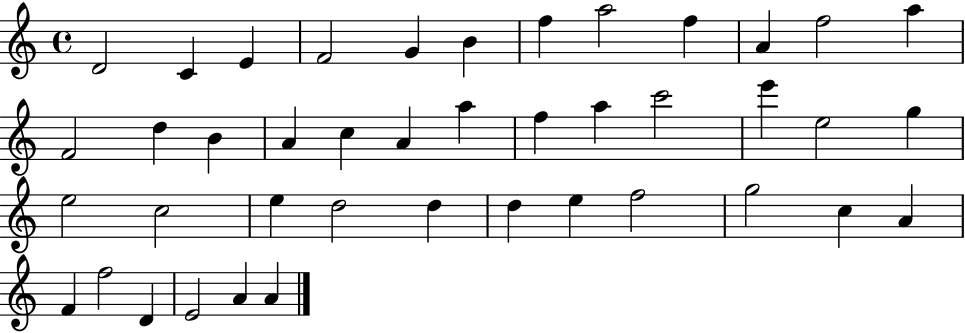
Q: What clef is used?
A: treble